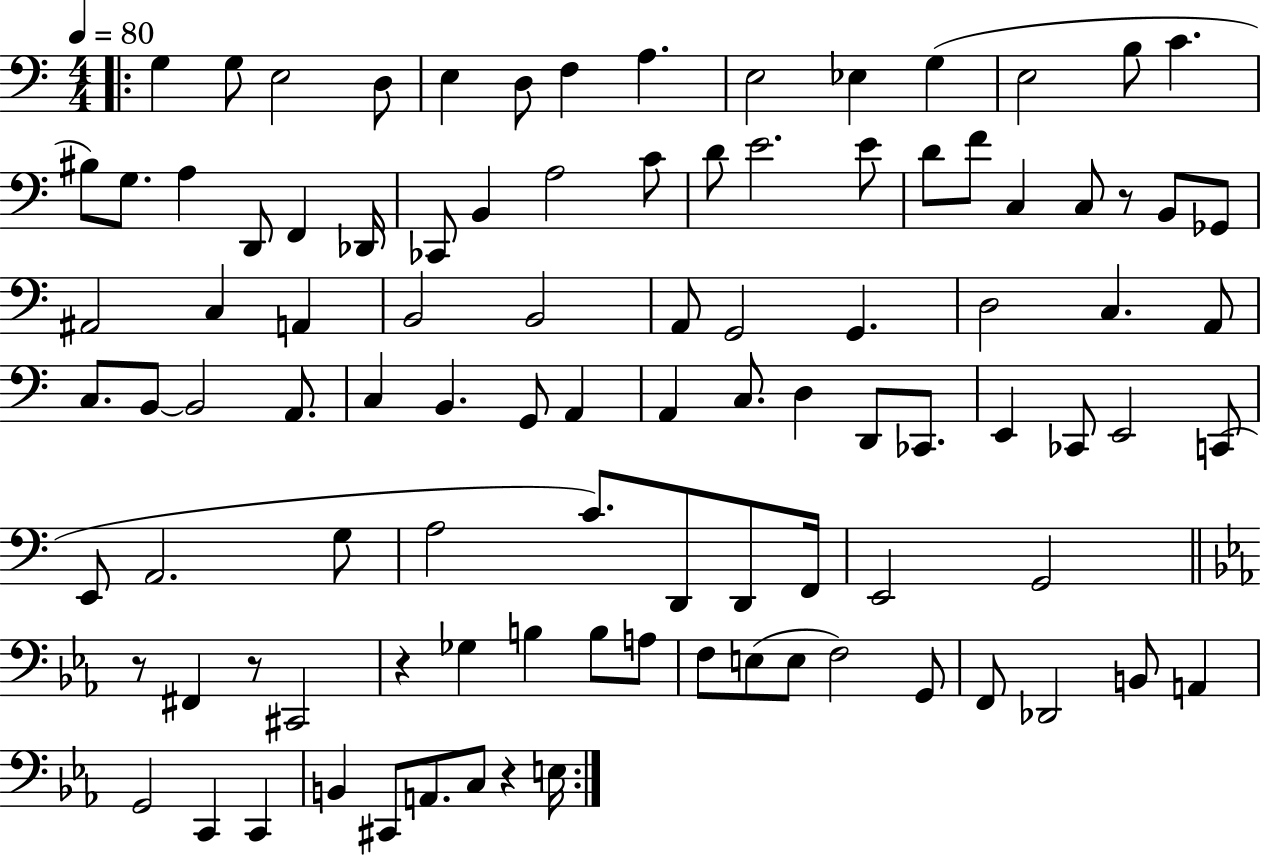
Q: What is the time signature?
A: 4/4